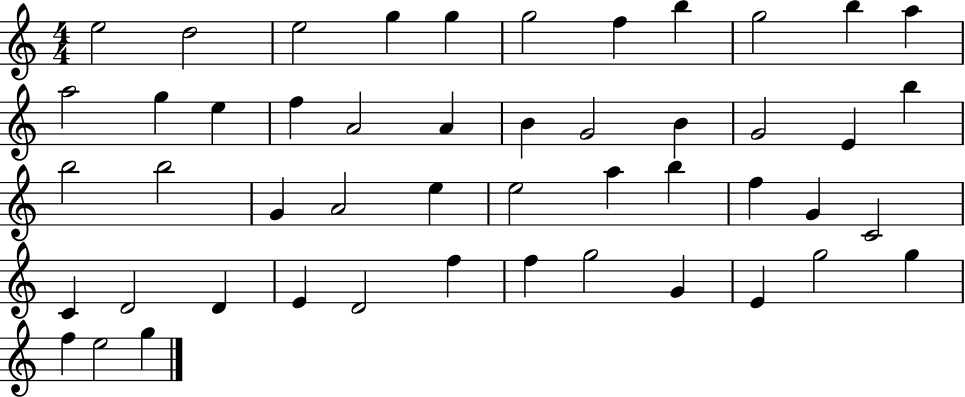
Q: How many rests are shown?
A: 0